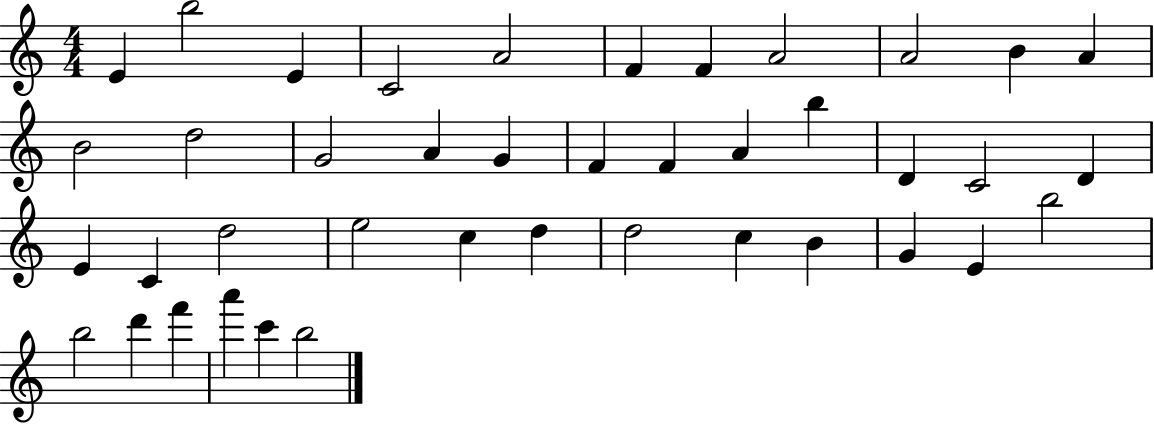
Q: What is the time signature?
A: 4/4